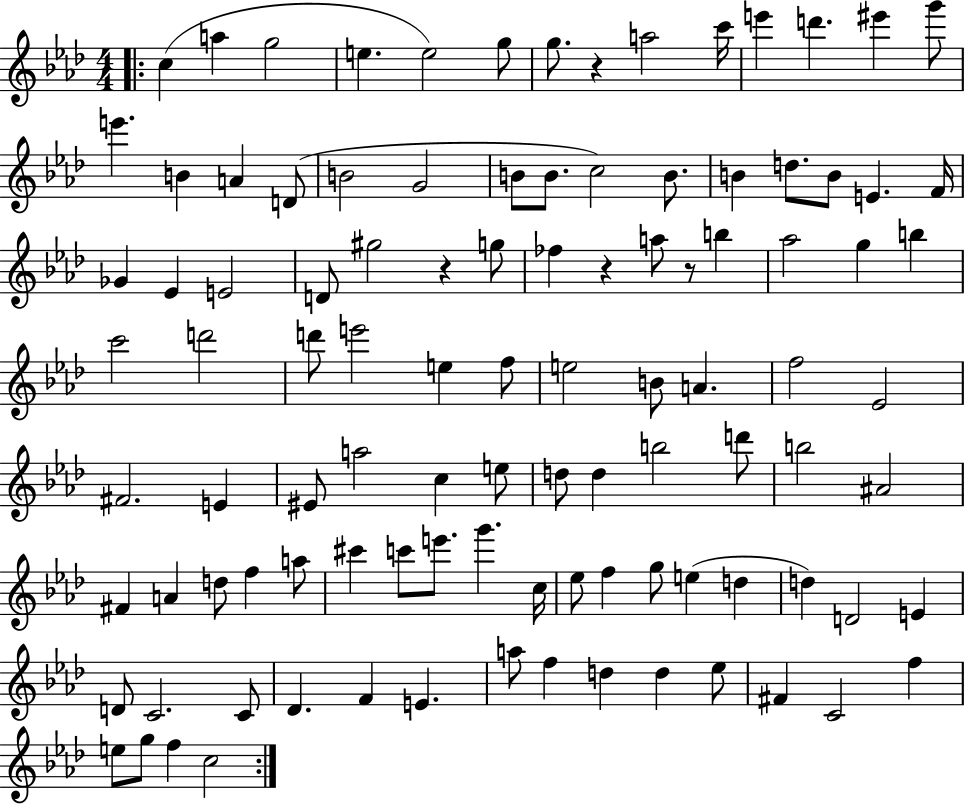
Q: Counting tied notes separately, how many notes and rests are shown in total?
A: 103